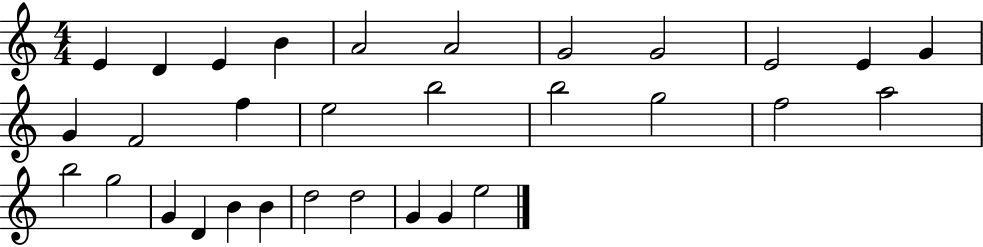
{
  \clef treble
  \numericTimeSignature
  \time 4/4
  \key c \major
  e'4 d'4 e'4 b'4 | a'2 a'2 | g'2 g'2 | e'2 e'4 g'4 | \break g'4 f'2 f''4 | e''2 b''2 | b''2 g''2 | f''2 a''2 | \break b''2 g''2 | g'4 d'4 b'4 b'4 | d''2 d''2 | g'4 g'4 e''2 | \break \bar "|."
}